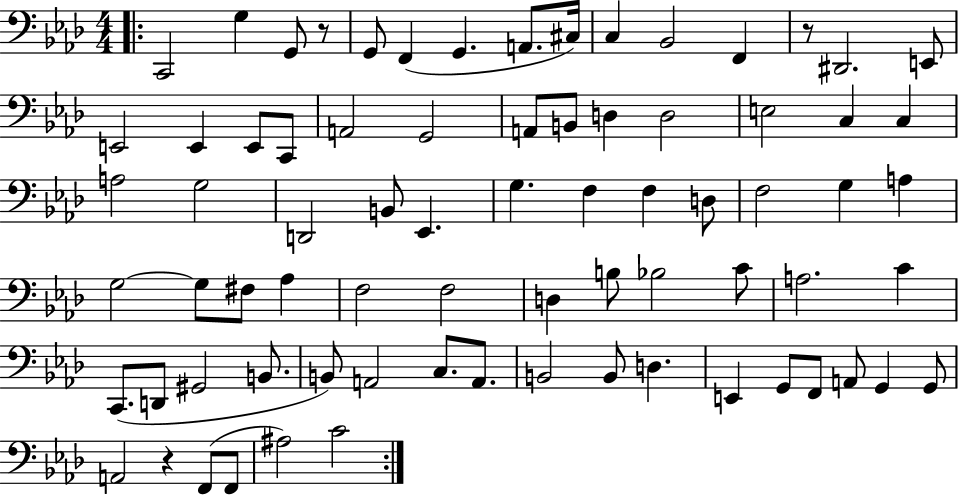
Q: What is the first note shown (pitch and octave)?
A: C2